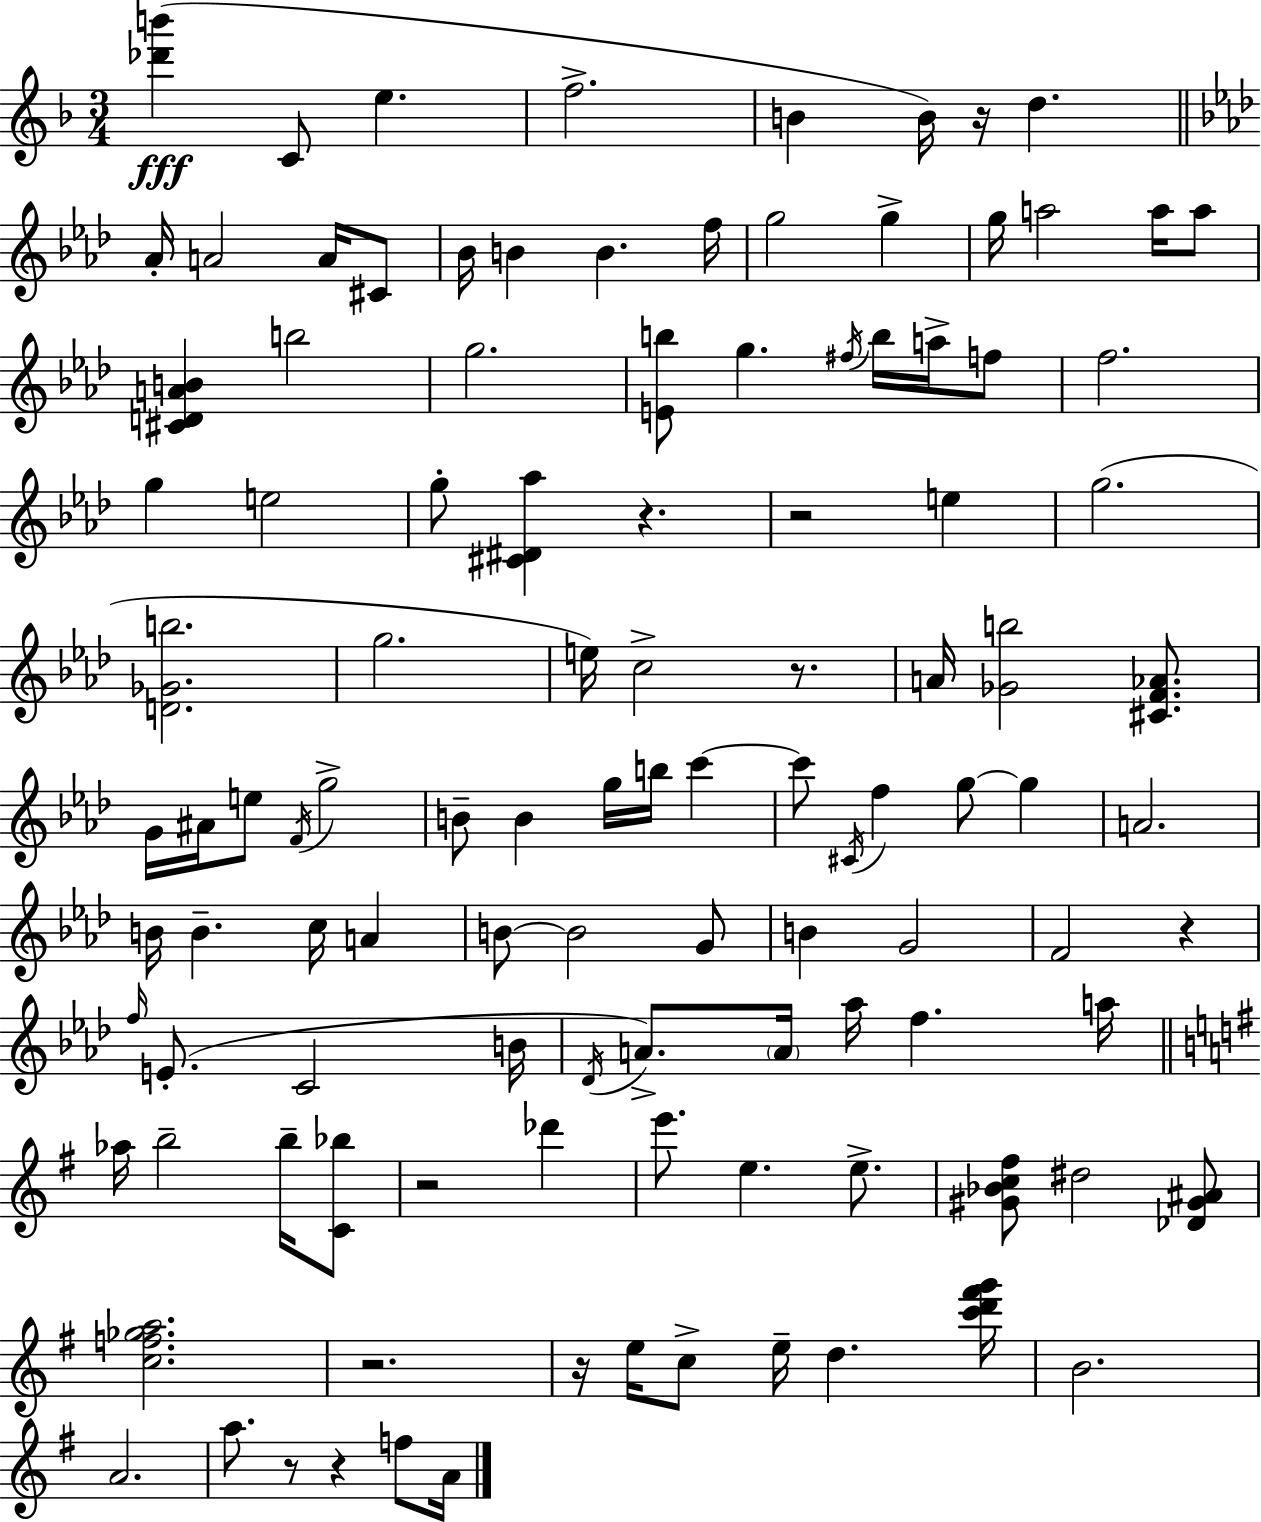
X:1
T:
M:3/4
L:1/8
K:Dm
(!fff![_d'=b']2 C e3 | !accent!f6 | =B2 =B/2) z/2 d3 ||
K:Fm
.A/2 =A4 =A/2 ^C | B/2 =B2 =B3 f/2 | g4 !accent!g2 | g/2 =a4 =a/2 =a |
[^C=D=A=B]2 =b4 | g6 | [=E=b] g3 {/^f/2} =b/2 !accent!=a/2 =f | f6 |
g2 =e4 | .g [^C^Da]2 z3 | z4 =e2 | (g6 |
[=D_G=b]6 | g6 | =e/2) !accent!c4 z3/2 | =A/2 [_G=b]4 [^CF_A]3/2 |
G/2 ^A/2 =e {/F/2} !accent!g4 | !tenuto!=B =B2 g/2 =b/2 c'2- | c' {/^C/2} f2 g- g2 | =A6 |
=B/2 !tenuto!=B3 c/2 =A2 | =B- =B4 G | =B2 G4 | F4 z2 |
{f/2} (.=E3/2 C4 =B/2 | {/D/2} !accent!=A3/2) =A/2 _a/2 f3 =a/2 ||
K:G
_a/2 !tenuto!b4 !tenuto!b/2 [C_b] | z4 _d'2 | e'3/2 e3 !accent!e3/2 | [^G_Bcf] ^d4 [_D^G^A] |
[c=f_ga]6 | z6 | z/2 e/2 !accent!c !tenuto!e/2 d3 [c'd'f'g']/2 | B6 |
A6 | a3/2 z z2 =f A/2 |]